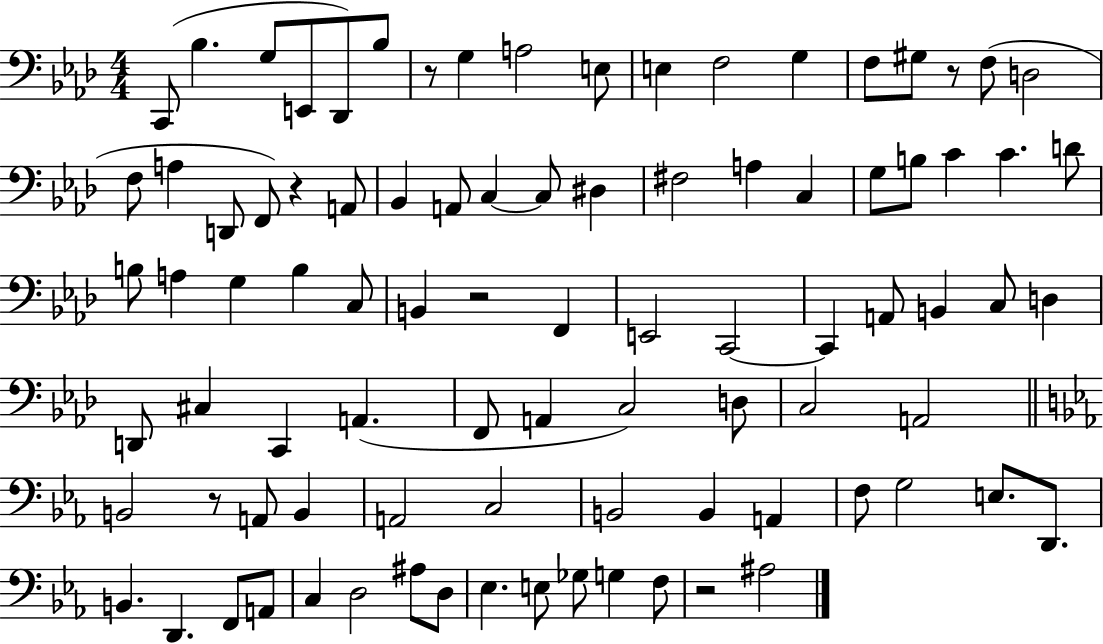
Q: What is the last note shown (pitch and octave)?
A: A#3